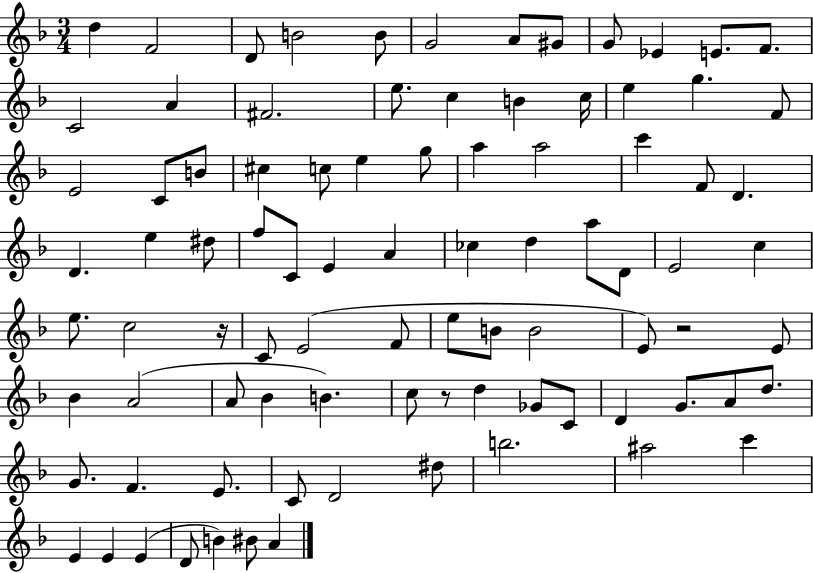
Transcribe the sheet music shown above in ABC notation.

X:1
T:
M:3/4
L:1/8
K:F
d2 F4 | D =B4 =B | G4 A ^G | G _E2 =E3/2 F3/2 |
C4 A2 | ^F6 | e3/2 c2 =B2 c/2 | e2 g3 F |
E4 C =B | ^c2 =c e2 g | a2 a4 | c'2 F D3 |
D3 e2 ^d | f C E2 A2 | _c2 d2 a D | E4 c2 |
e3/2 c4 z/2 | C (E4 F | e =B =B4 | E) z4 E |
B2 (A4 | A B2 =B3) | c z d2 _G C | D2 G3/2 A d3/2 |
G3/2 F3 E3/2 | C D4 ^d | =b6 | ^a4 c'2 |
E2 E2 (E2 | D =B2) ^B A2 |]